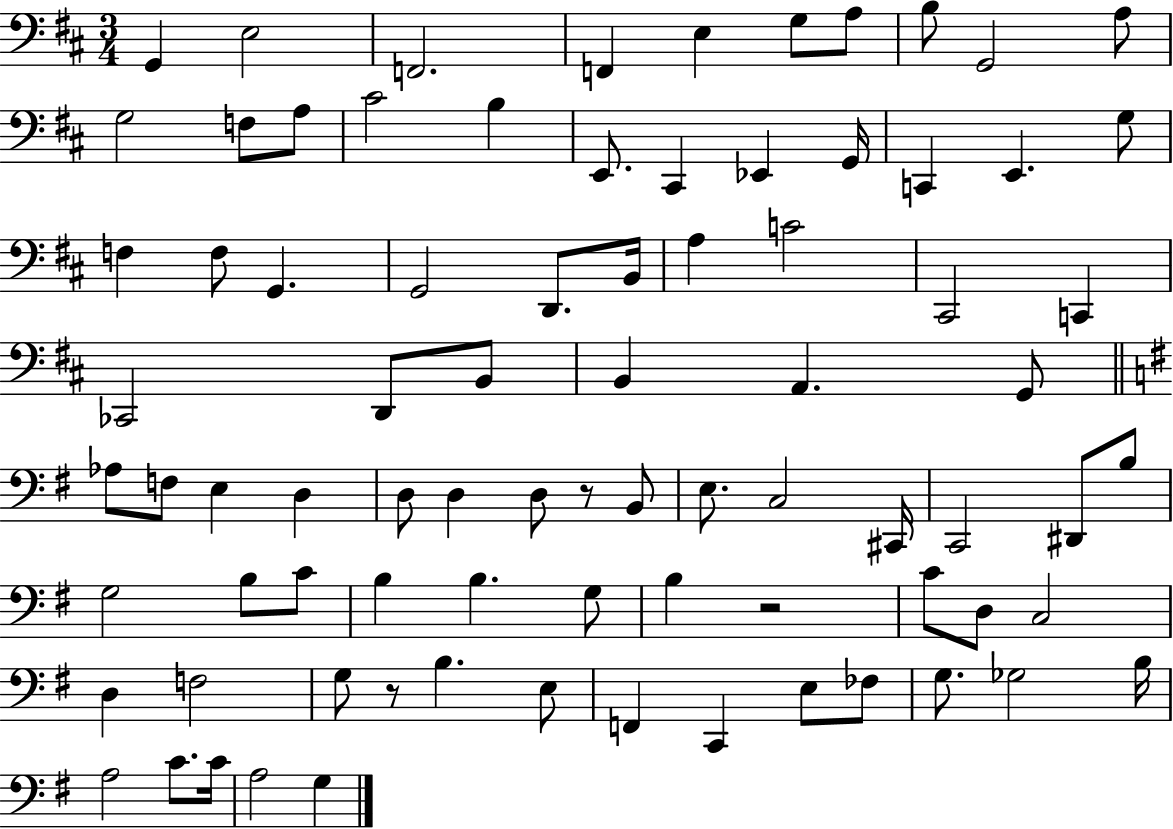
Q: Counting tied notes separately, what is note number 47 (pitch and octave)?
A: E3